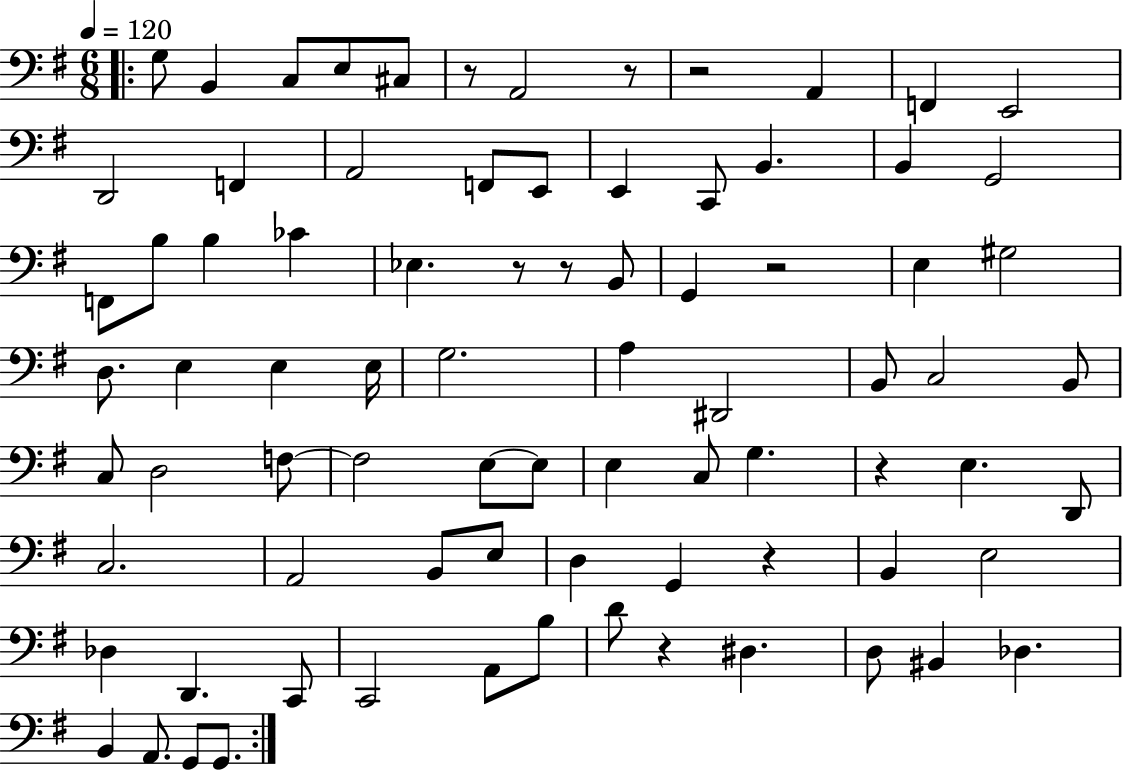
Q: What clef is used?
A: bass